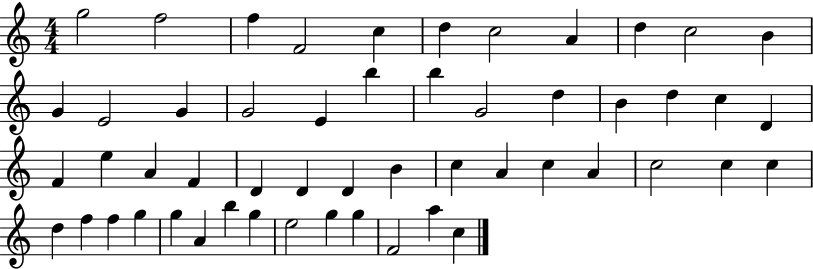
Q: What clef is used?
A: treble